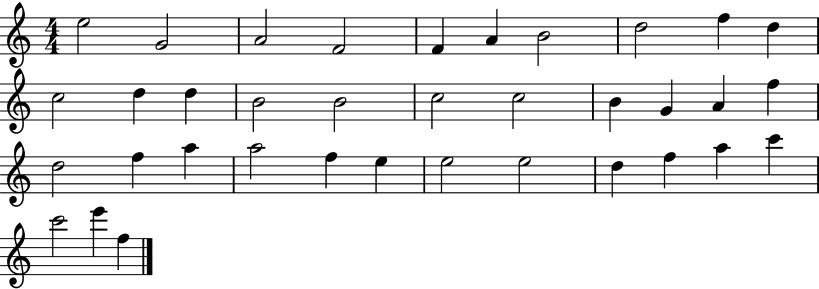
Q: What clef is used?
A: treble